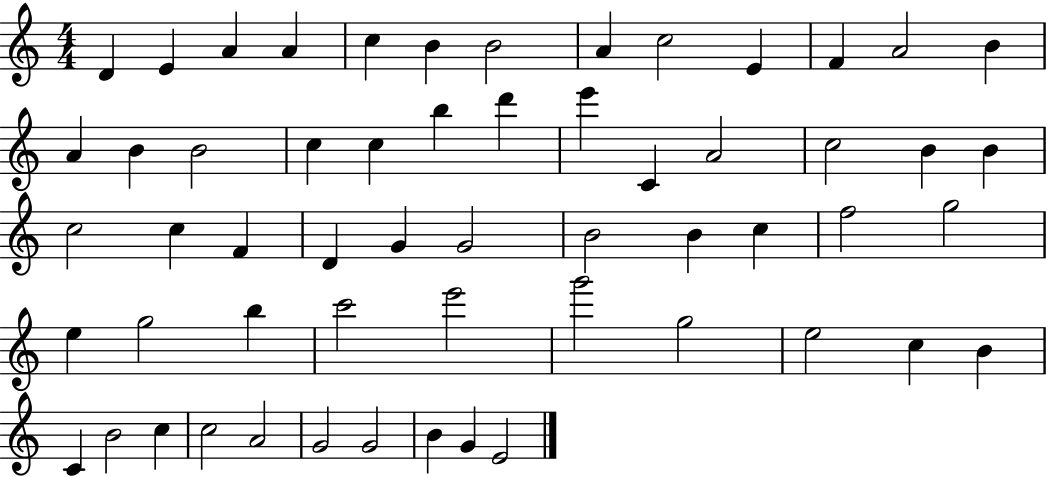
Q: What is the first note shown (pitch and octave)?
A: D4